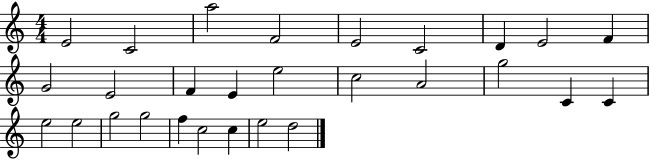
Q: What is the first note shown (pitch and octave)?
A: E4